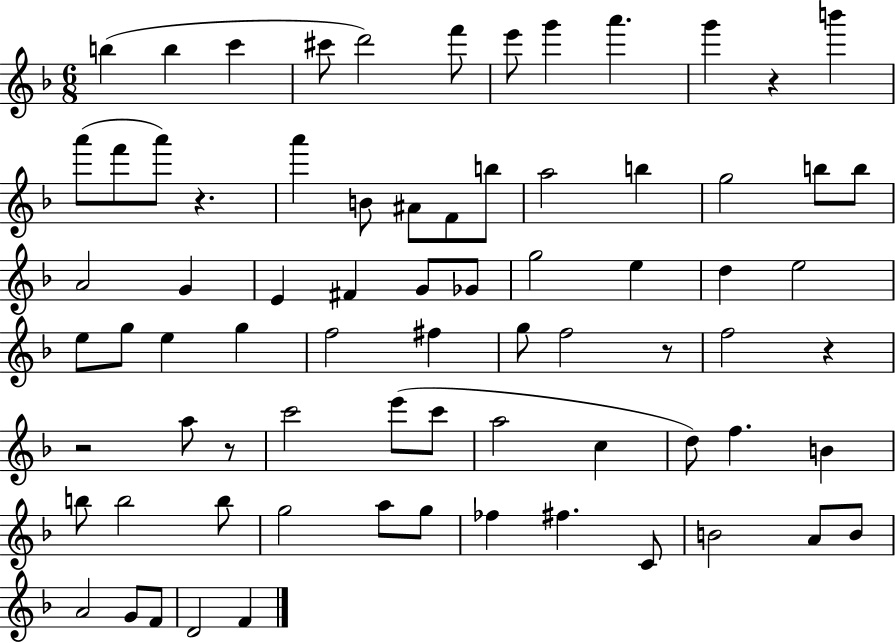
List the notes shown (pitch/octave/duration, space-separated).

B5/q B5/q C6/q C#6/e D6/h F6/e E6/e G6/q A6/q. G6/q R/q B6/q A6/e F6/e A6/e R/q. A6/q B4/e A#4/e F4/e B5/e A5/h B5/q G5/h B5/e B5/e A4/h G4/q E4/q F#4/q G4/e Gb4/e G5/h E5/q D5/q E5/h E5/e G5/e E5/q G5/q F5/h F#5/q G5/e F5/h R/e F5/h R/q R/h A5/e R/e C6/h E6/e C6/e A5/h C5/q D5/e F5/q. B4/q B5/e B5/h B5/e G5/h A5/e G5/e Fb5/q F#5/q. C4/e B4/h A4/e B4/e A4/h G4/e F4/e D4/h F4/q